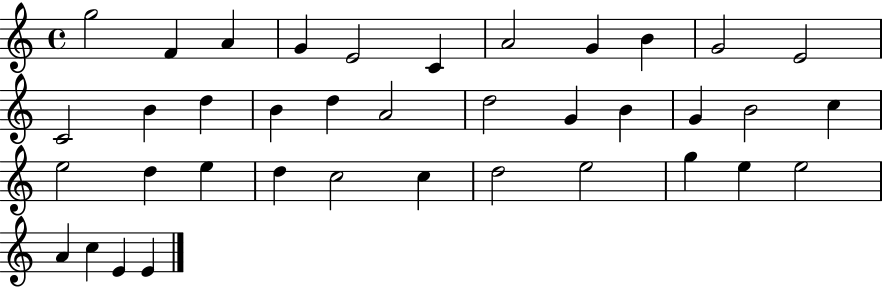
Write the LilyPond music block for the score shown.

{
  \clef treble
  \time 4/4
  \defaultTimeSignature
  \key c \major
  g''2 f'4 a'4 | g'4 e'2 c'4 | a'2 g'4 b'4 | g'2 e'2 | \break c'2 b'4 d''4 | b'4 d''4 a'2 | d''2 g'4 b'4 | g'4 b'2 c''4 | \break e''2 d''4 e''4 | d''4 c''2 c''4 | d''2 e''2 | g''4 e''4 e''2 | \break a'4 c''4 e'4 e'4 | \bar "|."
}